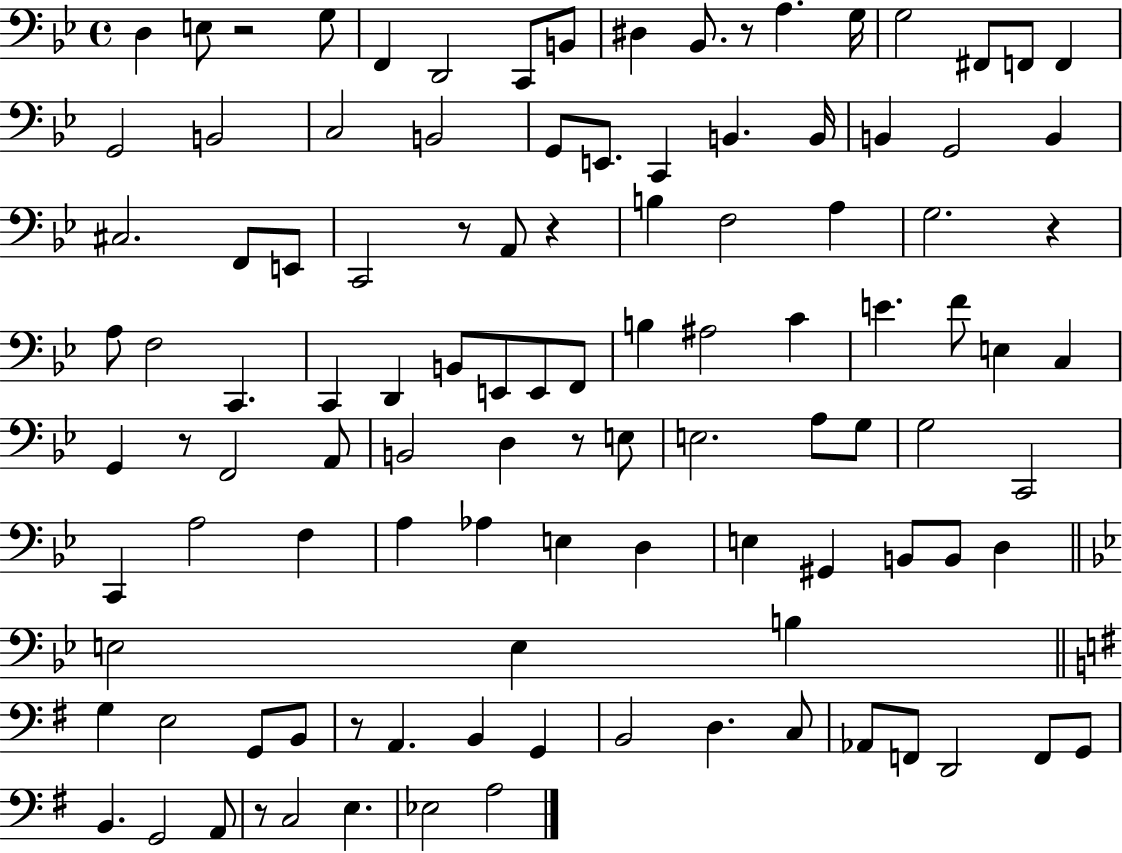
D3/q E3/e R/h G3/e F2/q D2/h C2/e B2/e D#3/q Bb2/e. R/e A3/q. G3/s G3/h F#2/e F2/e F2/q G2/h B2/h C3/h B2/h G2/e E2/e. C2/q B2/q. B2/s B2/q G2/h B2/q C#3/h. F2/e E2/e C2/h R/e A2/e R/q B3/q F3/h A3/q G3/h. R/q A3/e F3/h C2/q. C2/q D2/q B2/e E2/e E2/e F2/e B3/q A#3/h C4/q E4/q. F4/e E3/q C3/q G2/q R/e F2/h A2/e B2/h D3/q R/e E3/e E3/h. A3/e G3/e G3/h C2/h C2/q A3/h F3/q A3/q Ab3/q E3/q D3/q E3/q G#2/q B2/e B2/e D3/q E3/h E3/q B3/q G3/q E3/h G2/e B2/e R/e A2/q. B2/q G2/q B2/h D3/q. C3/e Ab2/e F2/e D2/h F2/e G2/e B2/q. G2/h A2/e R/e C3/h E3/q. Eb3/h A3/h